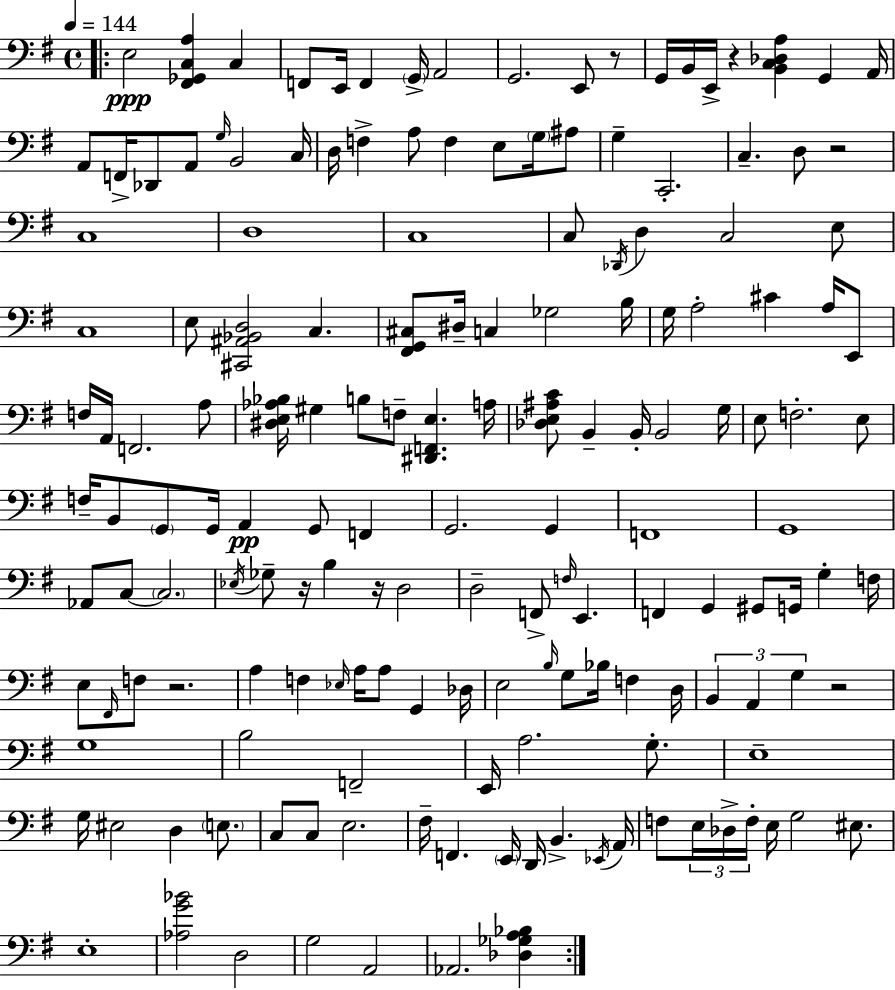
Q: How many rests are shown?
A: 7